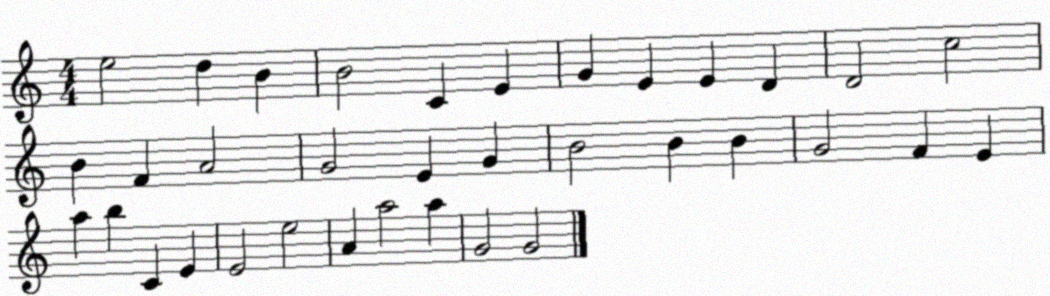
X:1
T:
M:4/4
L:1/8
K:C
e4 d2 B2 | B4 C2 E2 | G2 E2 E2 D2 | D4 c4 |
B2 F2 A4 | G4 E2 G2 | B4 B2 B2 | G4 F2 E2 |
a2 b2 C2 E2 | E4 e4 | A2 a4 a2 | G4 G4 |]